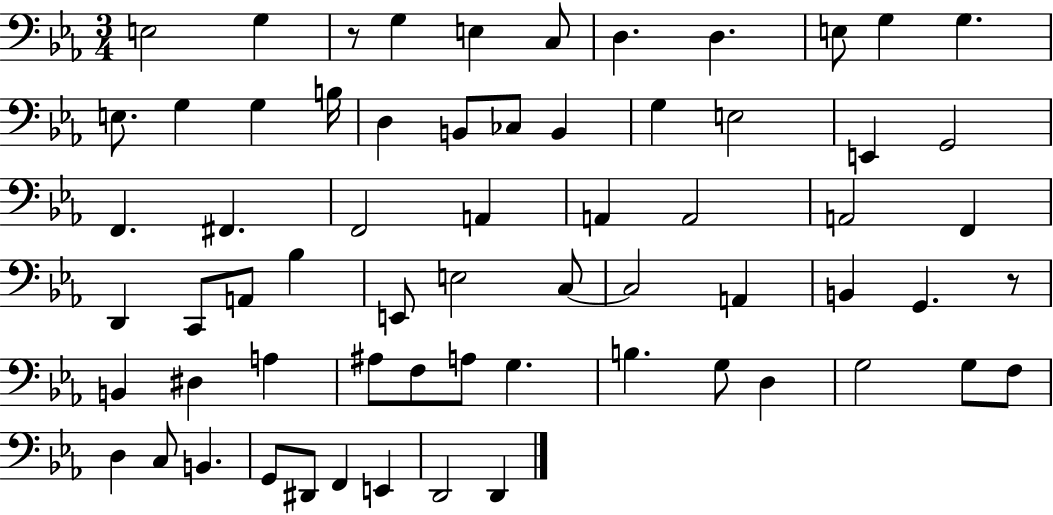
X:1
T:
M:3/4
L:1/8
K:Eb clef=bass
=E,4 G,2 | z G,2 =E,2 C, | D,3 D,3 | =E, G,2 G,3 |
=E,3/2 G,2 G,2 =B,/2 | D,2 =B,, _C, =B,,2 | G,2 =E,4 | =E,,2 G,,4 |
F,,3 ^F,,3 | F,,4 =A,,2 | =A,,2 =A,,4 | =A,,4 F,,2 |
D,,2 C,, =A,, B,2 | =E,, =E,4 C,- | C,4 =A,,2 | =B,,2 G,,3 z |
=B,,2 ^D,2 =A,2 | ^A, F, =A, G,3 | =B,3 G, D,2 | G,4 G, F, |
D,2 C, =B,,3 | G,, ^D,, F,,2 =E,,2 | D,,4 D,,2 |]